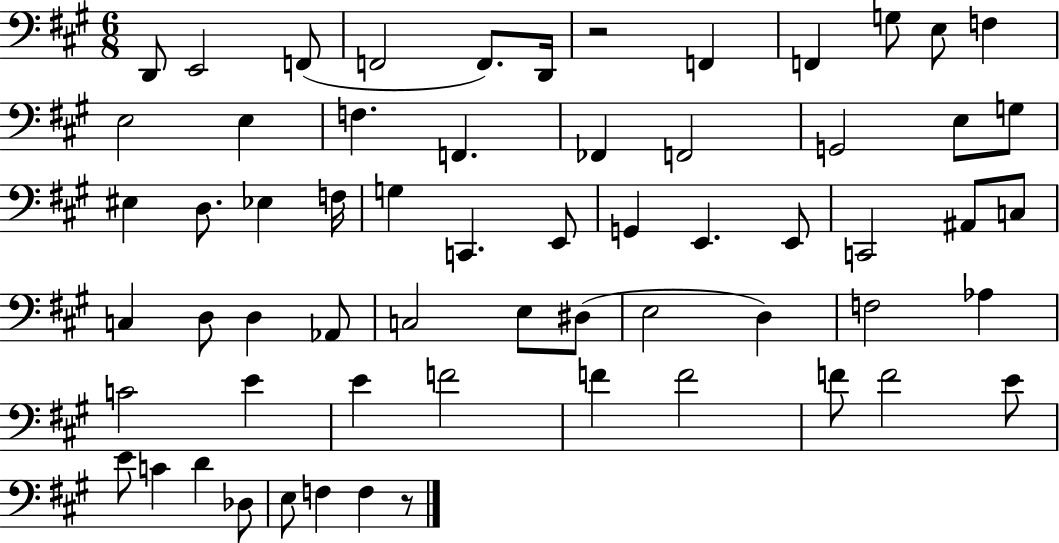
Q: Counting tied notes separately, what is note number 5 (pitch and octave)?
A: F2